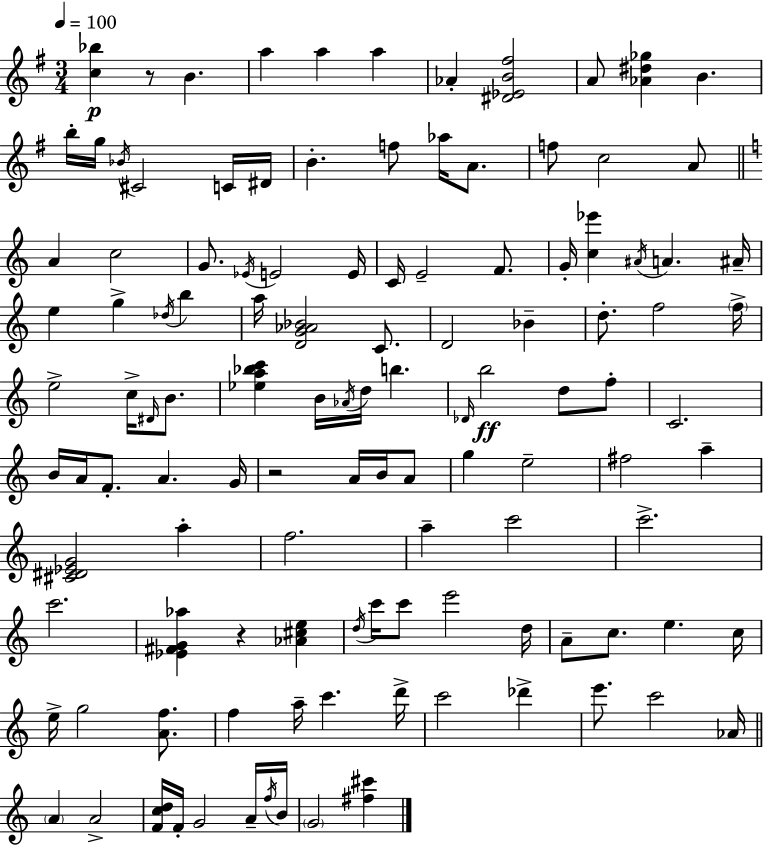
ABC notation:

X:1
T:
M:3/4
L:1/8
Q:1/4=100
K:Em
!p![c_b]2 z =B3 | a2 a2 a2 | ._A2 [^D_EBf]4 | A [_A^d_g]2 B3 |
.b/2 g/2 {/_B/2} ^C4 =C/2 ^D/2 | .B3 =f _a/2 =A3/2 | =f c4 A ||
K:C
A2 c4 | G3/2 {/_E/2} =E4 =E/2 | C/2 !tenuto!E4 F3/2 | .G/2 [c_e']2 {/^A/2} =A3 !tenuto!^A/2 |
e2 !accent!g2 {/_d/2} b2 | a/2 [DG_A_B]4 C3/2 | D4 !tenuto!_B2 | .d3/2 f4 !accent!f/2 |
!accent!e4 !accent!c/2 {^D/2} B3/2 | [_ea_bc']2 =B/2 {/_A/2} d/2 =b3 | {_D/2} !ff!b4 =d .f | C6 |
B/2 A/2 .F3/2 A3 G/2 | z4 A/2 B/2 A | g2 !tenuto!e4 | ^f4 !tenuto!a2 |
[^C^D_EG]4 .a2 | f6 | !tenuto!a2 c'4 | !accent!c'6 |
c'6 | [_E^FG_a]2 z2 [_A^c=e]2 | {/d/2} c'/2 c' e'4 d/2 | !tenuto!A c3/2 e3 c/2 |
!accent!e/2 g4 [Af]3/2 | f2 !tenuto!a/2 c'3 !accent!d'/2 | c'4 !accent!_d'2 | e'3/2 c'4 _A/2 ||
K:C
A2 !accent!A4 | [Fcd]/2 .F/2 G4 !tenuto!A/2 {/f/2} B/2 | G4 [^f^c']2 |]